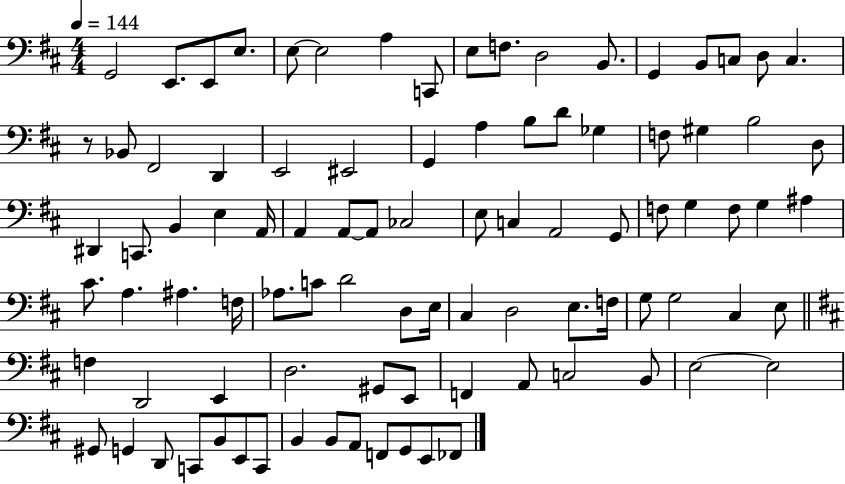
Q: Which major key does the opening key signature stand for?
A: D major